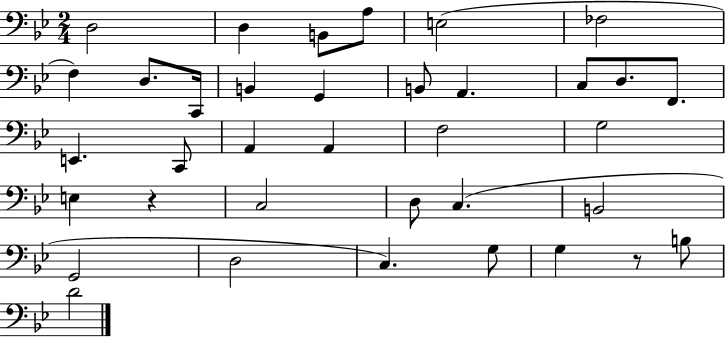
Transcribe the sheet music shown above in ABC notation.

X:1
T:
M:2/4
L:1/8
K:Bb clef=bass
D,4 | D,2 =B,, A, | (=E,4 | _F,4 |
F,2) D,3/2 C,,/2 | =B,,2 G,,2 | =B,, A,,3 | C, D,3/2 F,,3/2 |
=E,,3 C,, | A,,2 A,,2 | F,4 | G,4 |
=E,2 z2 | C,4 | D, (C,3 | =B,,4 |
G,,4 | D,4 | C,3) G, | G,2 z =B, |
D4 |]